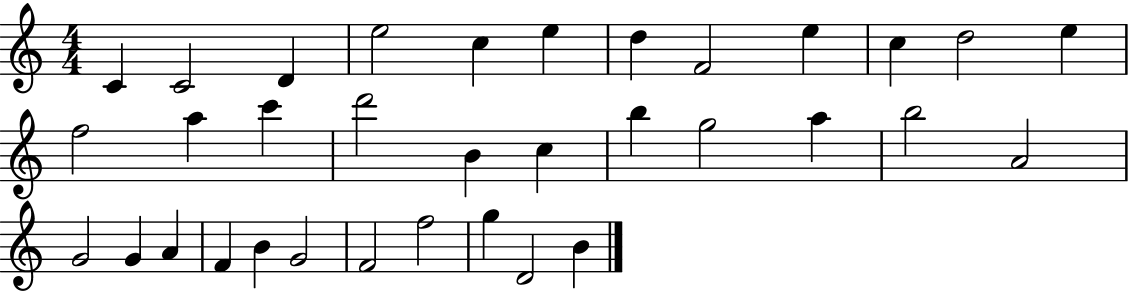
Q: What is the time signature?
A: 4/4